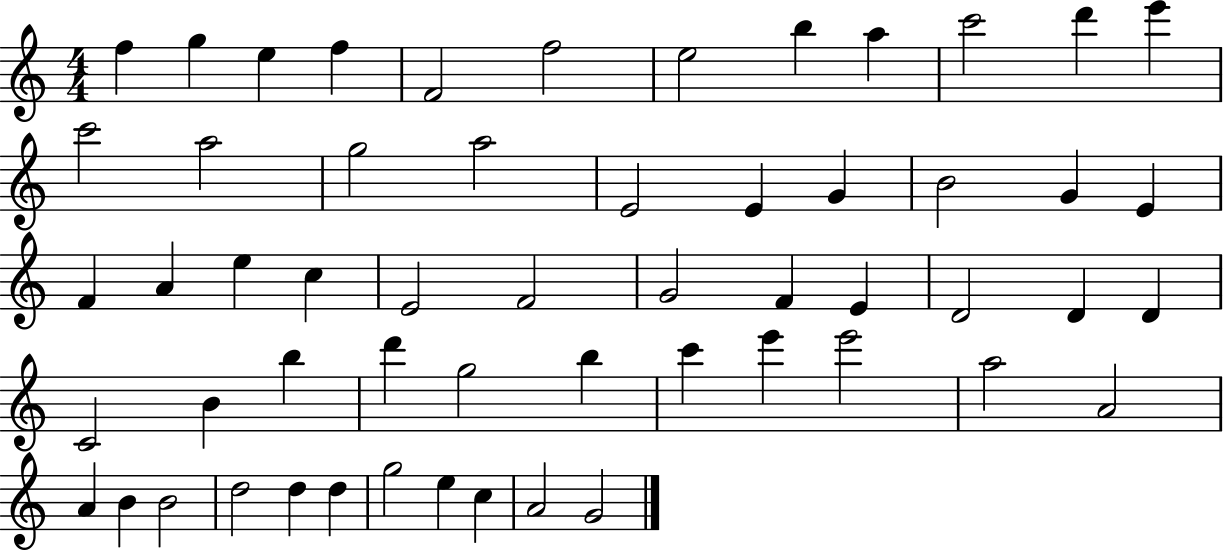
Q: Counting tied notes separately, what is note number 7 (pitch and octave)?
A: E5